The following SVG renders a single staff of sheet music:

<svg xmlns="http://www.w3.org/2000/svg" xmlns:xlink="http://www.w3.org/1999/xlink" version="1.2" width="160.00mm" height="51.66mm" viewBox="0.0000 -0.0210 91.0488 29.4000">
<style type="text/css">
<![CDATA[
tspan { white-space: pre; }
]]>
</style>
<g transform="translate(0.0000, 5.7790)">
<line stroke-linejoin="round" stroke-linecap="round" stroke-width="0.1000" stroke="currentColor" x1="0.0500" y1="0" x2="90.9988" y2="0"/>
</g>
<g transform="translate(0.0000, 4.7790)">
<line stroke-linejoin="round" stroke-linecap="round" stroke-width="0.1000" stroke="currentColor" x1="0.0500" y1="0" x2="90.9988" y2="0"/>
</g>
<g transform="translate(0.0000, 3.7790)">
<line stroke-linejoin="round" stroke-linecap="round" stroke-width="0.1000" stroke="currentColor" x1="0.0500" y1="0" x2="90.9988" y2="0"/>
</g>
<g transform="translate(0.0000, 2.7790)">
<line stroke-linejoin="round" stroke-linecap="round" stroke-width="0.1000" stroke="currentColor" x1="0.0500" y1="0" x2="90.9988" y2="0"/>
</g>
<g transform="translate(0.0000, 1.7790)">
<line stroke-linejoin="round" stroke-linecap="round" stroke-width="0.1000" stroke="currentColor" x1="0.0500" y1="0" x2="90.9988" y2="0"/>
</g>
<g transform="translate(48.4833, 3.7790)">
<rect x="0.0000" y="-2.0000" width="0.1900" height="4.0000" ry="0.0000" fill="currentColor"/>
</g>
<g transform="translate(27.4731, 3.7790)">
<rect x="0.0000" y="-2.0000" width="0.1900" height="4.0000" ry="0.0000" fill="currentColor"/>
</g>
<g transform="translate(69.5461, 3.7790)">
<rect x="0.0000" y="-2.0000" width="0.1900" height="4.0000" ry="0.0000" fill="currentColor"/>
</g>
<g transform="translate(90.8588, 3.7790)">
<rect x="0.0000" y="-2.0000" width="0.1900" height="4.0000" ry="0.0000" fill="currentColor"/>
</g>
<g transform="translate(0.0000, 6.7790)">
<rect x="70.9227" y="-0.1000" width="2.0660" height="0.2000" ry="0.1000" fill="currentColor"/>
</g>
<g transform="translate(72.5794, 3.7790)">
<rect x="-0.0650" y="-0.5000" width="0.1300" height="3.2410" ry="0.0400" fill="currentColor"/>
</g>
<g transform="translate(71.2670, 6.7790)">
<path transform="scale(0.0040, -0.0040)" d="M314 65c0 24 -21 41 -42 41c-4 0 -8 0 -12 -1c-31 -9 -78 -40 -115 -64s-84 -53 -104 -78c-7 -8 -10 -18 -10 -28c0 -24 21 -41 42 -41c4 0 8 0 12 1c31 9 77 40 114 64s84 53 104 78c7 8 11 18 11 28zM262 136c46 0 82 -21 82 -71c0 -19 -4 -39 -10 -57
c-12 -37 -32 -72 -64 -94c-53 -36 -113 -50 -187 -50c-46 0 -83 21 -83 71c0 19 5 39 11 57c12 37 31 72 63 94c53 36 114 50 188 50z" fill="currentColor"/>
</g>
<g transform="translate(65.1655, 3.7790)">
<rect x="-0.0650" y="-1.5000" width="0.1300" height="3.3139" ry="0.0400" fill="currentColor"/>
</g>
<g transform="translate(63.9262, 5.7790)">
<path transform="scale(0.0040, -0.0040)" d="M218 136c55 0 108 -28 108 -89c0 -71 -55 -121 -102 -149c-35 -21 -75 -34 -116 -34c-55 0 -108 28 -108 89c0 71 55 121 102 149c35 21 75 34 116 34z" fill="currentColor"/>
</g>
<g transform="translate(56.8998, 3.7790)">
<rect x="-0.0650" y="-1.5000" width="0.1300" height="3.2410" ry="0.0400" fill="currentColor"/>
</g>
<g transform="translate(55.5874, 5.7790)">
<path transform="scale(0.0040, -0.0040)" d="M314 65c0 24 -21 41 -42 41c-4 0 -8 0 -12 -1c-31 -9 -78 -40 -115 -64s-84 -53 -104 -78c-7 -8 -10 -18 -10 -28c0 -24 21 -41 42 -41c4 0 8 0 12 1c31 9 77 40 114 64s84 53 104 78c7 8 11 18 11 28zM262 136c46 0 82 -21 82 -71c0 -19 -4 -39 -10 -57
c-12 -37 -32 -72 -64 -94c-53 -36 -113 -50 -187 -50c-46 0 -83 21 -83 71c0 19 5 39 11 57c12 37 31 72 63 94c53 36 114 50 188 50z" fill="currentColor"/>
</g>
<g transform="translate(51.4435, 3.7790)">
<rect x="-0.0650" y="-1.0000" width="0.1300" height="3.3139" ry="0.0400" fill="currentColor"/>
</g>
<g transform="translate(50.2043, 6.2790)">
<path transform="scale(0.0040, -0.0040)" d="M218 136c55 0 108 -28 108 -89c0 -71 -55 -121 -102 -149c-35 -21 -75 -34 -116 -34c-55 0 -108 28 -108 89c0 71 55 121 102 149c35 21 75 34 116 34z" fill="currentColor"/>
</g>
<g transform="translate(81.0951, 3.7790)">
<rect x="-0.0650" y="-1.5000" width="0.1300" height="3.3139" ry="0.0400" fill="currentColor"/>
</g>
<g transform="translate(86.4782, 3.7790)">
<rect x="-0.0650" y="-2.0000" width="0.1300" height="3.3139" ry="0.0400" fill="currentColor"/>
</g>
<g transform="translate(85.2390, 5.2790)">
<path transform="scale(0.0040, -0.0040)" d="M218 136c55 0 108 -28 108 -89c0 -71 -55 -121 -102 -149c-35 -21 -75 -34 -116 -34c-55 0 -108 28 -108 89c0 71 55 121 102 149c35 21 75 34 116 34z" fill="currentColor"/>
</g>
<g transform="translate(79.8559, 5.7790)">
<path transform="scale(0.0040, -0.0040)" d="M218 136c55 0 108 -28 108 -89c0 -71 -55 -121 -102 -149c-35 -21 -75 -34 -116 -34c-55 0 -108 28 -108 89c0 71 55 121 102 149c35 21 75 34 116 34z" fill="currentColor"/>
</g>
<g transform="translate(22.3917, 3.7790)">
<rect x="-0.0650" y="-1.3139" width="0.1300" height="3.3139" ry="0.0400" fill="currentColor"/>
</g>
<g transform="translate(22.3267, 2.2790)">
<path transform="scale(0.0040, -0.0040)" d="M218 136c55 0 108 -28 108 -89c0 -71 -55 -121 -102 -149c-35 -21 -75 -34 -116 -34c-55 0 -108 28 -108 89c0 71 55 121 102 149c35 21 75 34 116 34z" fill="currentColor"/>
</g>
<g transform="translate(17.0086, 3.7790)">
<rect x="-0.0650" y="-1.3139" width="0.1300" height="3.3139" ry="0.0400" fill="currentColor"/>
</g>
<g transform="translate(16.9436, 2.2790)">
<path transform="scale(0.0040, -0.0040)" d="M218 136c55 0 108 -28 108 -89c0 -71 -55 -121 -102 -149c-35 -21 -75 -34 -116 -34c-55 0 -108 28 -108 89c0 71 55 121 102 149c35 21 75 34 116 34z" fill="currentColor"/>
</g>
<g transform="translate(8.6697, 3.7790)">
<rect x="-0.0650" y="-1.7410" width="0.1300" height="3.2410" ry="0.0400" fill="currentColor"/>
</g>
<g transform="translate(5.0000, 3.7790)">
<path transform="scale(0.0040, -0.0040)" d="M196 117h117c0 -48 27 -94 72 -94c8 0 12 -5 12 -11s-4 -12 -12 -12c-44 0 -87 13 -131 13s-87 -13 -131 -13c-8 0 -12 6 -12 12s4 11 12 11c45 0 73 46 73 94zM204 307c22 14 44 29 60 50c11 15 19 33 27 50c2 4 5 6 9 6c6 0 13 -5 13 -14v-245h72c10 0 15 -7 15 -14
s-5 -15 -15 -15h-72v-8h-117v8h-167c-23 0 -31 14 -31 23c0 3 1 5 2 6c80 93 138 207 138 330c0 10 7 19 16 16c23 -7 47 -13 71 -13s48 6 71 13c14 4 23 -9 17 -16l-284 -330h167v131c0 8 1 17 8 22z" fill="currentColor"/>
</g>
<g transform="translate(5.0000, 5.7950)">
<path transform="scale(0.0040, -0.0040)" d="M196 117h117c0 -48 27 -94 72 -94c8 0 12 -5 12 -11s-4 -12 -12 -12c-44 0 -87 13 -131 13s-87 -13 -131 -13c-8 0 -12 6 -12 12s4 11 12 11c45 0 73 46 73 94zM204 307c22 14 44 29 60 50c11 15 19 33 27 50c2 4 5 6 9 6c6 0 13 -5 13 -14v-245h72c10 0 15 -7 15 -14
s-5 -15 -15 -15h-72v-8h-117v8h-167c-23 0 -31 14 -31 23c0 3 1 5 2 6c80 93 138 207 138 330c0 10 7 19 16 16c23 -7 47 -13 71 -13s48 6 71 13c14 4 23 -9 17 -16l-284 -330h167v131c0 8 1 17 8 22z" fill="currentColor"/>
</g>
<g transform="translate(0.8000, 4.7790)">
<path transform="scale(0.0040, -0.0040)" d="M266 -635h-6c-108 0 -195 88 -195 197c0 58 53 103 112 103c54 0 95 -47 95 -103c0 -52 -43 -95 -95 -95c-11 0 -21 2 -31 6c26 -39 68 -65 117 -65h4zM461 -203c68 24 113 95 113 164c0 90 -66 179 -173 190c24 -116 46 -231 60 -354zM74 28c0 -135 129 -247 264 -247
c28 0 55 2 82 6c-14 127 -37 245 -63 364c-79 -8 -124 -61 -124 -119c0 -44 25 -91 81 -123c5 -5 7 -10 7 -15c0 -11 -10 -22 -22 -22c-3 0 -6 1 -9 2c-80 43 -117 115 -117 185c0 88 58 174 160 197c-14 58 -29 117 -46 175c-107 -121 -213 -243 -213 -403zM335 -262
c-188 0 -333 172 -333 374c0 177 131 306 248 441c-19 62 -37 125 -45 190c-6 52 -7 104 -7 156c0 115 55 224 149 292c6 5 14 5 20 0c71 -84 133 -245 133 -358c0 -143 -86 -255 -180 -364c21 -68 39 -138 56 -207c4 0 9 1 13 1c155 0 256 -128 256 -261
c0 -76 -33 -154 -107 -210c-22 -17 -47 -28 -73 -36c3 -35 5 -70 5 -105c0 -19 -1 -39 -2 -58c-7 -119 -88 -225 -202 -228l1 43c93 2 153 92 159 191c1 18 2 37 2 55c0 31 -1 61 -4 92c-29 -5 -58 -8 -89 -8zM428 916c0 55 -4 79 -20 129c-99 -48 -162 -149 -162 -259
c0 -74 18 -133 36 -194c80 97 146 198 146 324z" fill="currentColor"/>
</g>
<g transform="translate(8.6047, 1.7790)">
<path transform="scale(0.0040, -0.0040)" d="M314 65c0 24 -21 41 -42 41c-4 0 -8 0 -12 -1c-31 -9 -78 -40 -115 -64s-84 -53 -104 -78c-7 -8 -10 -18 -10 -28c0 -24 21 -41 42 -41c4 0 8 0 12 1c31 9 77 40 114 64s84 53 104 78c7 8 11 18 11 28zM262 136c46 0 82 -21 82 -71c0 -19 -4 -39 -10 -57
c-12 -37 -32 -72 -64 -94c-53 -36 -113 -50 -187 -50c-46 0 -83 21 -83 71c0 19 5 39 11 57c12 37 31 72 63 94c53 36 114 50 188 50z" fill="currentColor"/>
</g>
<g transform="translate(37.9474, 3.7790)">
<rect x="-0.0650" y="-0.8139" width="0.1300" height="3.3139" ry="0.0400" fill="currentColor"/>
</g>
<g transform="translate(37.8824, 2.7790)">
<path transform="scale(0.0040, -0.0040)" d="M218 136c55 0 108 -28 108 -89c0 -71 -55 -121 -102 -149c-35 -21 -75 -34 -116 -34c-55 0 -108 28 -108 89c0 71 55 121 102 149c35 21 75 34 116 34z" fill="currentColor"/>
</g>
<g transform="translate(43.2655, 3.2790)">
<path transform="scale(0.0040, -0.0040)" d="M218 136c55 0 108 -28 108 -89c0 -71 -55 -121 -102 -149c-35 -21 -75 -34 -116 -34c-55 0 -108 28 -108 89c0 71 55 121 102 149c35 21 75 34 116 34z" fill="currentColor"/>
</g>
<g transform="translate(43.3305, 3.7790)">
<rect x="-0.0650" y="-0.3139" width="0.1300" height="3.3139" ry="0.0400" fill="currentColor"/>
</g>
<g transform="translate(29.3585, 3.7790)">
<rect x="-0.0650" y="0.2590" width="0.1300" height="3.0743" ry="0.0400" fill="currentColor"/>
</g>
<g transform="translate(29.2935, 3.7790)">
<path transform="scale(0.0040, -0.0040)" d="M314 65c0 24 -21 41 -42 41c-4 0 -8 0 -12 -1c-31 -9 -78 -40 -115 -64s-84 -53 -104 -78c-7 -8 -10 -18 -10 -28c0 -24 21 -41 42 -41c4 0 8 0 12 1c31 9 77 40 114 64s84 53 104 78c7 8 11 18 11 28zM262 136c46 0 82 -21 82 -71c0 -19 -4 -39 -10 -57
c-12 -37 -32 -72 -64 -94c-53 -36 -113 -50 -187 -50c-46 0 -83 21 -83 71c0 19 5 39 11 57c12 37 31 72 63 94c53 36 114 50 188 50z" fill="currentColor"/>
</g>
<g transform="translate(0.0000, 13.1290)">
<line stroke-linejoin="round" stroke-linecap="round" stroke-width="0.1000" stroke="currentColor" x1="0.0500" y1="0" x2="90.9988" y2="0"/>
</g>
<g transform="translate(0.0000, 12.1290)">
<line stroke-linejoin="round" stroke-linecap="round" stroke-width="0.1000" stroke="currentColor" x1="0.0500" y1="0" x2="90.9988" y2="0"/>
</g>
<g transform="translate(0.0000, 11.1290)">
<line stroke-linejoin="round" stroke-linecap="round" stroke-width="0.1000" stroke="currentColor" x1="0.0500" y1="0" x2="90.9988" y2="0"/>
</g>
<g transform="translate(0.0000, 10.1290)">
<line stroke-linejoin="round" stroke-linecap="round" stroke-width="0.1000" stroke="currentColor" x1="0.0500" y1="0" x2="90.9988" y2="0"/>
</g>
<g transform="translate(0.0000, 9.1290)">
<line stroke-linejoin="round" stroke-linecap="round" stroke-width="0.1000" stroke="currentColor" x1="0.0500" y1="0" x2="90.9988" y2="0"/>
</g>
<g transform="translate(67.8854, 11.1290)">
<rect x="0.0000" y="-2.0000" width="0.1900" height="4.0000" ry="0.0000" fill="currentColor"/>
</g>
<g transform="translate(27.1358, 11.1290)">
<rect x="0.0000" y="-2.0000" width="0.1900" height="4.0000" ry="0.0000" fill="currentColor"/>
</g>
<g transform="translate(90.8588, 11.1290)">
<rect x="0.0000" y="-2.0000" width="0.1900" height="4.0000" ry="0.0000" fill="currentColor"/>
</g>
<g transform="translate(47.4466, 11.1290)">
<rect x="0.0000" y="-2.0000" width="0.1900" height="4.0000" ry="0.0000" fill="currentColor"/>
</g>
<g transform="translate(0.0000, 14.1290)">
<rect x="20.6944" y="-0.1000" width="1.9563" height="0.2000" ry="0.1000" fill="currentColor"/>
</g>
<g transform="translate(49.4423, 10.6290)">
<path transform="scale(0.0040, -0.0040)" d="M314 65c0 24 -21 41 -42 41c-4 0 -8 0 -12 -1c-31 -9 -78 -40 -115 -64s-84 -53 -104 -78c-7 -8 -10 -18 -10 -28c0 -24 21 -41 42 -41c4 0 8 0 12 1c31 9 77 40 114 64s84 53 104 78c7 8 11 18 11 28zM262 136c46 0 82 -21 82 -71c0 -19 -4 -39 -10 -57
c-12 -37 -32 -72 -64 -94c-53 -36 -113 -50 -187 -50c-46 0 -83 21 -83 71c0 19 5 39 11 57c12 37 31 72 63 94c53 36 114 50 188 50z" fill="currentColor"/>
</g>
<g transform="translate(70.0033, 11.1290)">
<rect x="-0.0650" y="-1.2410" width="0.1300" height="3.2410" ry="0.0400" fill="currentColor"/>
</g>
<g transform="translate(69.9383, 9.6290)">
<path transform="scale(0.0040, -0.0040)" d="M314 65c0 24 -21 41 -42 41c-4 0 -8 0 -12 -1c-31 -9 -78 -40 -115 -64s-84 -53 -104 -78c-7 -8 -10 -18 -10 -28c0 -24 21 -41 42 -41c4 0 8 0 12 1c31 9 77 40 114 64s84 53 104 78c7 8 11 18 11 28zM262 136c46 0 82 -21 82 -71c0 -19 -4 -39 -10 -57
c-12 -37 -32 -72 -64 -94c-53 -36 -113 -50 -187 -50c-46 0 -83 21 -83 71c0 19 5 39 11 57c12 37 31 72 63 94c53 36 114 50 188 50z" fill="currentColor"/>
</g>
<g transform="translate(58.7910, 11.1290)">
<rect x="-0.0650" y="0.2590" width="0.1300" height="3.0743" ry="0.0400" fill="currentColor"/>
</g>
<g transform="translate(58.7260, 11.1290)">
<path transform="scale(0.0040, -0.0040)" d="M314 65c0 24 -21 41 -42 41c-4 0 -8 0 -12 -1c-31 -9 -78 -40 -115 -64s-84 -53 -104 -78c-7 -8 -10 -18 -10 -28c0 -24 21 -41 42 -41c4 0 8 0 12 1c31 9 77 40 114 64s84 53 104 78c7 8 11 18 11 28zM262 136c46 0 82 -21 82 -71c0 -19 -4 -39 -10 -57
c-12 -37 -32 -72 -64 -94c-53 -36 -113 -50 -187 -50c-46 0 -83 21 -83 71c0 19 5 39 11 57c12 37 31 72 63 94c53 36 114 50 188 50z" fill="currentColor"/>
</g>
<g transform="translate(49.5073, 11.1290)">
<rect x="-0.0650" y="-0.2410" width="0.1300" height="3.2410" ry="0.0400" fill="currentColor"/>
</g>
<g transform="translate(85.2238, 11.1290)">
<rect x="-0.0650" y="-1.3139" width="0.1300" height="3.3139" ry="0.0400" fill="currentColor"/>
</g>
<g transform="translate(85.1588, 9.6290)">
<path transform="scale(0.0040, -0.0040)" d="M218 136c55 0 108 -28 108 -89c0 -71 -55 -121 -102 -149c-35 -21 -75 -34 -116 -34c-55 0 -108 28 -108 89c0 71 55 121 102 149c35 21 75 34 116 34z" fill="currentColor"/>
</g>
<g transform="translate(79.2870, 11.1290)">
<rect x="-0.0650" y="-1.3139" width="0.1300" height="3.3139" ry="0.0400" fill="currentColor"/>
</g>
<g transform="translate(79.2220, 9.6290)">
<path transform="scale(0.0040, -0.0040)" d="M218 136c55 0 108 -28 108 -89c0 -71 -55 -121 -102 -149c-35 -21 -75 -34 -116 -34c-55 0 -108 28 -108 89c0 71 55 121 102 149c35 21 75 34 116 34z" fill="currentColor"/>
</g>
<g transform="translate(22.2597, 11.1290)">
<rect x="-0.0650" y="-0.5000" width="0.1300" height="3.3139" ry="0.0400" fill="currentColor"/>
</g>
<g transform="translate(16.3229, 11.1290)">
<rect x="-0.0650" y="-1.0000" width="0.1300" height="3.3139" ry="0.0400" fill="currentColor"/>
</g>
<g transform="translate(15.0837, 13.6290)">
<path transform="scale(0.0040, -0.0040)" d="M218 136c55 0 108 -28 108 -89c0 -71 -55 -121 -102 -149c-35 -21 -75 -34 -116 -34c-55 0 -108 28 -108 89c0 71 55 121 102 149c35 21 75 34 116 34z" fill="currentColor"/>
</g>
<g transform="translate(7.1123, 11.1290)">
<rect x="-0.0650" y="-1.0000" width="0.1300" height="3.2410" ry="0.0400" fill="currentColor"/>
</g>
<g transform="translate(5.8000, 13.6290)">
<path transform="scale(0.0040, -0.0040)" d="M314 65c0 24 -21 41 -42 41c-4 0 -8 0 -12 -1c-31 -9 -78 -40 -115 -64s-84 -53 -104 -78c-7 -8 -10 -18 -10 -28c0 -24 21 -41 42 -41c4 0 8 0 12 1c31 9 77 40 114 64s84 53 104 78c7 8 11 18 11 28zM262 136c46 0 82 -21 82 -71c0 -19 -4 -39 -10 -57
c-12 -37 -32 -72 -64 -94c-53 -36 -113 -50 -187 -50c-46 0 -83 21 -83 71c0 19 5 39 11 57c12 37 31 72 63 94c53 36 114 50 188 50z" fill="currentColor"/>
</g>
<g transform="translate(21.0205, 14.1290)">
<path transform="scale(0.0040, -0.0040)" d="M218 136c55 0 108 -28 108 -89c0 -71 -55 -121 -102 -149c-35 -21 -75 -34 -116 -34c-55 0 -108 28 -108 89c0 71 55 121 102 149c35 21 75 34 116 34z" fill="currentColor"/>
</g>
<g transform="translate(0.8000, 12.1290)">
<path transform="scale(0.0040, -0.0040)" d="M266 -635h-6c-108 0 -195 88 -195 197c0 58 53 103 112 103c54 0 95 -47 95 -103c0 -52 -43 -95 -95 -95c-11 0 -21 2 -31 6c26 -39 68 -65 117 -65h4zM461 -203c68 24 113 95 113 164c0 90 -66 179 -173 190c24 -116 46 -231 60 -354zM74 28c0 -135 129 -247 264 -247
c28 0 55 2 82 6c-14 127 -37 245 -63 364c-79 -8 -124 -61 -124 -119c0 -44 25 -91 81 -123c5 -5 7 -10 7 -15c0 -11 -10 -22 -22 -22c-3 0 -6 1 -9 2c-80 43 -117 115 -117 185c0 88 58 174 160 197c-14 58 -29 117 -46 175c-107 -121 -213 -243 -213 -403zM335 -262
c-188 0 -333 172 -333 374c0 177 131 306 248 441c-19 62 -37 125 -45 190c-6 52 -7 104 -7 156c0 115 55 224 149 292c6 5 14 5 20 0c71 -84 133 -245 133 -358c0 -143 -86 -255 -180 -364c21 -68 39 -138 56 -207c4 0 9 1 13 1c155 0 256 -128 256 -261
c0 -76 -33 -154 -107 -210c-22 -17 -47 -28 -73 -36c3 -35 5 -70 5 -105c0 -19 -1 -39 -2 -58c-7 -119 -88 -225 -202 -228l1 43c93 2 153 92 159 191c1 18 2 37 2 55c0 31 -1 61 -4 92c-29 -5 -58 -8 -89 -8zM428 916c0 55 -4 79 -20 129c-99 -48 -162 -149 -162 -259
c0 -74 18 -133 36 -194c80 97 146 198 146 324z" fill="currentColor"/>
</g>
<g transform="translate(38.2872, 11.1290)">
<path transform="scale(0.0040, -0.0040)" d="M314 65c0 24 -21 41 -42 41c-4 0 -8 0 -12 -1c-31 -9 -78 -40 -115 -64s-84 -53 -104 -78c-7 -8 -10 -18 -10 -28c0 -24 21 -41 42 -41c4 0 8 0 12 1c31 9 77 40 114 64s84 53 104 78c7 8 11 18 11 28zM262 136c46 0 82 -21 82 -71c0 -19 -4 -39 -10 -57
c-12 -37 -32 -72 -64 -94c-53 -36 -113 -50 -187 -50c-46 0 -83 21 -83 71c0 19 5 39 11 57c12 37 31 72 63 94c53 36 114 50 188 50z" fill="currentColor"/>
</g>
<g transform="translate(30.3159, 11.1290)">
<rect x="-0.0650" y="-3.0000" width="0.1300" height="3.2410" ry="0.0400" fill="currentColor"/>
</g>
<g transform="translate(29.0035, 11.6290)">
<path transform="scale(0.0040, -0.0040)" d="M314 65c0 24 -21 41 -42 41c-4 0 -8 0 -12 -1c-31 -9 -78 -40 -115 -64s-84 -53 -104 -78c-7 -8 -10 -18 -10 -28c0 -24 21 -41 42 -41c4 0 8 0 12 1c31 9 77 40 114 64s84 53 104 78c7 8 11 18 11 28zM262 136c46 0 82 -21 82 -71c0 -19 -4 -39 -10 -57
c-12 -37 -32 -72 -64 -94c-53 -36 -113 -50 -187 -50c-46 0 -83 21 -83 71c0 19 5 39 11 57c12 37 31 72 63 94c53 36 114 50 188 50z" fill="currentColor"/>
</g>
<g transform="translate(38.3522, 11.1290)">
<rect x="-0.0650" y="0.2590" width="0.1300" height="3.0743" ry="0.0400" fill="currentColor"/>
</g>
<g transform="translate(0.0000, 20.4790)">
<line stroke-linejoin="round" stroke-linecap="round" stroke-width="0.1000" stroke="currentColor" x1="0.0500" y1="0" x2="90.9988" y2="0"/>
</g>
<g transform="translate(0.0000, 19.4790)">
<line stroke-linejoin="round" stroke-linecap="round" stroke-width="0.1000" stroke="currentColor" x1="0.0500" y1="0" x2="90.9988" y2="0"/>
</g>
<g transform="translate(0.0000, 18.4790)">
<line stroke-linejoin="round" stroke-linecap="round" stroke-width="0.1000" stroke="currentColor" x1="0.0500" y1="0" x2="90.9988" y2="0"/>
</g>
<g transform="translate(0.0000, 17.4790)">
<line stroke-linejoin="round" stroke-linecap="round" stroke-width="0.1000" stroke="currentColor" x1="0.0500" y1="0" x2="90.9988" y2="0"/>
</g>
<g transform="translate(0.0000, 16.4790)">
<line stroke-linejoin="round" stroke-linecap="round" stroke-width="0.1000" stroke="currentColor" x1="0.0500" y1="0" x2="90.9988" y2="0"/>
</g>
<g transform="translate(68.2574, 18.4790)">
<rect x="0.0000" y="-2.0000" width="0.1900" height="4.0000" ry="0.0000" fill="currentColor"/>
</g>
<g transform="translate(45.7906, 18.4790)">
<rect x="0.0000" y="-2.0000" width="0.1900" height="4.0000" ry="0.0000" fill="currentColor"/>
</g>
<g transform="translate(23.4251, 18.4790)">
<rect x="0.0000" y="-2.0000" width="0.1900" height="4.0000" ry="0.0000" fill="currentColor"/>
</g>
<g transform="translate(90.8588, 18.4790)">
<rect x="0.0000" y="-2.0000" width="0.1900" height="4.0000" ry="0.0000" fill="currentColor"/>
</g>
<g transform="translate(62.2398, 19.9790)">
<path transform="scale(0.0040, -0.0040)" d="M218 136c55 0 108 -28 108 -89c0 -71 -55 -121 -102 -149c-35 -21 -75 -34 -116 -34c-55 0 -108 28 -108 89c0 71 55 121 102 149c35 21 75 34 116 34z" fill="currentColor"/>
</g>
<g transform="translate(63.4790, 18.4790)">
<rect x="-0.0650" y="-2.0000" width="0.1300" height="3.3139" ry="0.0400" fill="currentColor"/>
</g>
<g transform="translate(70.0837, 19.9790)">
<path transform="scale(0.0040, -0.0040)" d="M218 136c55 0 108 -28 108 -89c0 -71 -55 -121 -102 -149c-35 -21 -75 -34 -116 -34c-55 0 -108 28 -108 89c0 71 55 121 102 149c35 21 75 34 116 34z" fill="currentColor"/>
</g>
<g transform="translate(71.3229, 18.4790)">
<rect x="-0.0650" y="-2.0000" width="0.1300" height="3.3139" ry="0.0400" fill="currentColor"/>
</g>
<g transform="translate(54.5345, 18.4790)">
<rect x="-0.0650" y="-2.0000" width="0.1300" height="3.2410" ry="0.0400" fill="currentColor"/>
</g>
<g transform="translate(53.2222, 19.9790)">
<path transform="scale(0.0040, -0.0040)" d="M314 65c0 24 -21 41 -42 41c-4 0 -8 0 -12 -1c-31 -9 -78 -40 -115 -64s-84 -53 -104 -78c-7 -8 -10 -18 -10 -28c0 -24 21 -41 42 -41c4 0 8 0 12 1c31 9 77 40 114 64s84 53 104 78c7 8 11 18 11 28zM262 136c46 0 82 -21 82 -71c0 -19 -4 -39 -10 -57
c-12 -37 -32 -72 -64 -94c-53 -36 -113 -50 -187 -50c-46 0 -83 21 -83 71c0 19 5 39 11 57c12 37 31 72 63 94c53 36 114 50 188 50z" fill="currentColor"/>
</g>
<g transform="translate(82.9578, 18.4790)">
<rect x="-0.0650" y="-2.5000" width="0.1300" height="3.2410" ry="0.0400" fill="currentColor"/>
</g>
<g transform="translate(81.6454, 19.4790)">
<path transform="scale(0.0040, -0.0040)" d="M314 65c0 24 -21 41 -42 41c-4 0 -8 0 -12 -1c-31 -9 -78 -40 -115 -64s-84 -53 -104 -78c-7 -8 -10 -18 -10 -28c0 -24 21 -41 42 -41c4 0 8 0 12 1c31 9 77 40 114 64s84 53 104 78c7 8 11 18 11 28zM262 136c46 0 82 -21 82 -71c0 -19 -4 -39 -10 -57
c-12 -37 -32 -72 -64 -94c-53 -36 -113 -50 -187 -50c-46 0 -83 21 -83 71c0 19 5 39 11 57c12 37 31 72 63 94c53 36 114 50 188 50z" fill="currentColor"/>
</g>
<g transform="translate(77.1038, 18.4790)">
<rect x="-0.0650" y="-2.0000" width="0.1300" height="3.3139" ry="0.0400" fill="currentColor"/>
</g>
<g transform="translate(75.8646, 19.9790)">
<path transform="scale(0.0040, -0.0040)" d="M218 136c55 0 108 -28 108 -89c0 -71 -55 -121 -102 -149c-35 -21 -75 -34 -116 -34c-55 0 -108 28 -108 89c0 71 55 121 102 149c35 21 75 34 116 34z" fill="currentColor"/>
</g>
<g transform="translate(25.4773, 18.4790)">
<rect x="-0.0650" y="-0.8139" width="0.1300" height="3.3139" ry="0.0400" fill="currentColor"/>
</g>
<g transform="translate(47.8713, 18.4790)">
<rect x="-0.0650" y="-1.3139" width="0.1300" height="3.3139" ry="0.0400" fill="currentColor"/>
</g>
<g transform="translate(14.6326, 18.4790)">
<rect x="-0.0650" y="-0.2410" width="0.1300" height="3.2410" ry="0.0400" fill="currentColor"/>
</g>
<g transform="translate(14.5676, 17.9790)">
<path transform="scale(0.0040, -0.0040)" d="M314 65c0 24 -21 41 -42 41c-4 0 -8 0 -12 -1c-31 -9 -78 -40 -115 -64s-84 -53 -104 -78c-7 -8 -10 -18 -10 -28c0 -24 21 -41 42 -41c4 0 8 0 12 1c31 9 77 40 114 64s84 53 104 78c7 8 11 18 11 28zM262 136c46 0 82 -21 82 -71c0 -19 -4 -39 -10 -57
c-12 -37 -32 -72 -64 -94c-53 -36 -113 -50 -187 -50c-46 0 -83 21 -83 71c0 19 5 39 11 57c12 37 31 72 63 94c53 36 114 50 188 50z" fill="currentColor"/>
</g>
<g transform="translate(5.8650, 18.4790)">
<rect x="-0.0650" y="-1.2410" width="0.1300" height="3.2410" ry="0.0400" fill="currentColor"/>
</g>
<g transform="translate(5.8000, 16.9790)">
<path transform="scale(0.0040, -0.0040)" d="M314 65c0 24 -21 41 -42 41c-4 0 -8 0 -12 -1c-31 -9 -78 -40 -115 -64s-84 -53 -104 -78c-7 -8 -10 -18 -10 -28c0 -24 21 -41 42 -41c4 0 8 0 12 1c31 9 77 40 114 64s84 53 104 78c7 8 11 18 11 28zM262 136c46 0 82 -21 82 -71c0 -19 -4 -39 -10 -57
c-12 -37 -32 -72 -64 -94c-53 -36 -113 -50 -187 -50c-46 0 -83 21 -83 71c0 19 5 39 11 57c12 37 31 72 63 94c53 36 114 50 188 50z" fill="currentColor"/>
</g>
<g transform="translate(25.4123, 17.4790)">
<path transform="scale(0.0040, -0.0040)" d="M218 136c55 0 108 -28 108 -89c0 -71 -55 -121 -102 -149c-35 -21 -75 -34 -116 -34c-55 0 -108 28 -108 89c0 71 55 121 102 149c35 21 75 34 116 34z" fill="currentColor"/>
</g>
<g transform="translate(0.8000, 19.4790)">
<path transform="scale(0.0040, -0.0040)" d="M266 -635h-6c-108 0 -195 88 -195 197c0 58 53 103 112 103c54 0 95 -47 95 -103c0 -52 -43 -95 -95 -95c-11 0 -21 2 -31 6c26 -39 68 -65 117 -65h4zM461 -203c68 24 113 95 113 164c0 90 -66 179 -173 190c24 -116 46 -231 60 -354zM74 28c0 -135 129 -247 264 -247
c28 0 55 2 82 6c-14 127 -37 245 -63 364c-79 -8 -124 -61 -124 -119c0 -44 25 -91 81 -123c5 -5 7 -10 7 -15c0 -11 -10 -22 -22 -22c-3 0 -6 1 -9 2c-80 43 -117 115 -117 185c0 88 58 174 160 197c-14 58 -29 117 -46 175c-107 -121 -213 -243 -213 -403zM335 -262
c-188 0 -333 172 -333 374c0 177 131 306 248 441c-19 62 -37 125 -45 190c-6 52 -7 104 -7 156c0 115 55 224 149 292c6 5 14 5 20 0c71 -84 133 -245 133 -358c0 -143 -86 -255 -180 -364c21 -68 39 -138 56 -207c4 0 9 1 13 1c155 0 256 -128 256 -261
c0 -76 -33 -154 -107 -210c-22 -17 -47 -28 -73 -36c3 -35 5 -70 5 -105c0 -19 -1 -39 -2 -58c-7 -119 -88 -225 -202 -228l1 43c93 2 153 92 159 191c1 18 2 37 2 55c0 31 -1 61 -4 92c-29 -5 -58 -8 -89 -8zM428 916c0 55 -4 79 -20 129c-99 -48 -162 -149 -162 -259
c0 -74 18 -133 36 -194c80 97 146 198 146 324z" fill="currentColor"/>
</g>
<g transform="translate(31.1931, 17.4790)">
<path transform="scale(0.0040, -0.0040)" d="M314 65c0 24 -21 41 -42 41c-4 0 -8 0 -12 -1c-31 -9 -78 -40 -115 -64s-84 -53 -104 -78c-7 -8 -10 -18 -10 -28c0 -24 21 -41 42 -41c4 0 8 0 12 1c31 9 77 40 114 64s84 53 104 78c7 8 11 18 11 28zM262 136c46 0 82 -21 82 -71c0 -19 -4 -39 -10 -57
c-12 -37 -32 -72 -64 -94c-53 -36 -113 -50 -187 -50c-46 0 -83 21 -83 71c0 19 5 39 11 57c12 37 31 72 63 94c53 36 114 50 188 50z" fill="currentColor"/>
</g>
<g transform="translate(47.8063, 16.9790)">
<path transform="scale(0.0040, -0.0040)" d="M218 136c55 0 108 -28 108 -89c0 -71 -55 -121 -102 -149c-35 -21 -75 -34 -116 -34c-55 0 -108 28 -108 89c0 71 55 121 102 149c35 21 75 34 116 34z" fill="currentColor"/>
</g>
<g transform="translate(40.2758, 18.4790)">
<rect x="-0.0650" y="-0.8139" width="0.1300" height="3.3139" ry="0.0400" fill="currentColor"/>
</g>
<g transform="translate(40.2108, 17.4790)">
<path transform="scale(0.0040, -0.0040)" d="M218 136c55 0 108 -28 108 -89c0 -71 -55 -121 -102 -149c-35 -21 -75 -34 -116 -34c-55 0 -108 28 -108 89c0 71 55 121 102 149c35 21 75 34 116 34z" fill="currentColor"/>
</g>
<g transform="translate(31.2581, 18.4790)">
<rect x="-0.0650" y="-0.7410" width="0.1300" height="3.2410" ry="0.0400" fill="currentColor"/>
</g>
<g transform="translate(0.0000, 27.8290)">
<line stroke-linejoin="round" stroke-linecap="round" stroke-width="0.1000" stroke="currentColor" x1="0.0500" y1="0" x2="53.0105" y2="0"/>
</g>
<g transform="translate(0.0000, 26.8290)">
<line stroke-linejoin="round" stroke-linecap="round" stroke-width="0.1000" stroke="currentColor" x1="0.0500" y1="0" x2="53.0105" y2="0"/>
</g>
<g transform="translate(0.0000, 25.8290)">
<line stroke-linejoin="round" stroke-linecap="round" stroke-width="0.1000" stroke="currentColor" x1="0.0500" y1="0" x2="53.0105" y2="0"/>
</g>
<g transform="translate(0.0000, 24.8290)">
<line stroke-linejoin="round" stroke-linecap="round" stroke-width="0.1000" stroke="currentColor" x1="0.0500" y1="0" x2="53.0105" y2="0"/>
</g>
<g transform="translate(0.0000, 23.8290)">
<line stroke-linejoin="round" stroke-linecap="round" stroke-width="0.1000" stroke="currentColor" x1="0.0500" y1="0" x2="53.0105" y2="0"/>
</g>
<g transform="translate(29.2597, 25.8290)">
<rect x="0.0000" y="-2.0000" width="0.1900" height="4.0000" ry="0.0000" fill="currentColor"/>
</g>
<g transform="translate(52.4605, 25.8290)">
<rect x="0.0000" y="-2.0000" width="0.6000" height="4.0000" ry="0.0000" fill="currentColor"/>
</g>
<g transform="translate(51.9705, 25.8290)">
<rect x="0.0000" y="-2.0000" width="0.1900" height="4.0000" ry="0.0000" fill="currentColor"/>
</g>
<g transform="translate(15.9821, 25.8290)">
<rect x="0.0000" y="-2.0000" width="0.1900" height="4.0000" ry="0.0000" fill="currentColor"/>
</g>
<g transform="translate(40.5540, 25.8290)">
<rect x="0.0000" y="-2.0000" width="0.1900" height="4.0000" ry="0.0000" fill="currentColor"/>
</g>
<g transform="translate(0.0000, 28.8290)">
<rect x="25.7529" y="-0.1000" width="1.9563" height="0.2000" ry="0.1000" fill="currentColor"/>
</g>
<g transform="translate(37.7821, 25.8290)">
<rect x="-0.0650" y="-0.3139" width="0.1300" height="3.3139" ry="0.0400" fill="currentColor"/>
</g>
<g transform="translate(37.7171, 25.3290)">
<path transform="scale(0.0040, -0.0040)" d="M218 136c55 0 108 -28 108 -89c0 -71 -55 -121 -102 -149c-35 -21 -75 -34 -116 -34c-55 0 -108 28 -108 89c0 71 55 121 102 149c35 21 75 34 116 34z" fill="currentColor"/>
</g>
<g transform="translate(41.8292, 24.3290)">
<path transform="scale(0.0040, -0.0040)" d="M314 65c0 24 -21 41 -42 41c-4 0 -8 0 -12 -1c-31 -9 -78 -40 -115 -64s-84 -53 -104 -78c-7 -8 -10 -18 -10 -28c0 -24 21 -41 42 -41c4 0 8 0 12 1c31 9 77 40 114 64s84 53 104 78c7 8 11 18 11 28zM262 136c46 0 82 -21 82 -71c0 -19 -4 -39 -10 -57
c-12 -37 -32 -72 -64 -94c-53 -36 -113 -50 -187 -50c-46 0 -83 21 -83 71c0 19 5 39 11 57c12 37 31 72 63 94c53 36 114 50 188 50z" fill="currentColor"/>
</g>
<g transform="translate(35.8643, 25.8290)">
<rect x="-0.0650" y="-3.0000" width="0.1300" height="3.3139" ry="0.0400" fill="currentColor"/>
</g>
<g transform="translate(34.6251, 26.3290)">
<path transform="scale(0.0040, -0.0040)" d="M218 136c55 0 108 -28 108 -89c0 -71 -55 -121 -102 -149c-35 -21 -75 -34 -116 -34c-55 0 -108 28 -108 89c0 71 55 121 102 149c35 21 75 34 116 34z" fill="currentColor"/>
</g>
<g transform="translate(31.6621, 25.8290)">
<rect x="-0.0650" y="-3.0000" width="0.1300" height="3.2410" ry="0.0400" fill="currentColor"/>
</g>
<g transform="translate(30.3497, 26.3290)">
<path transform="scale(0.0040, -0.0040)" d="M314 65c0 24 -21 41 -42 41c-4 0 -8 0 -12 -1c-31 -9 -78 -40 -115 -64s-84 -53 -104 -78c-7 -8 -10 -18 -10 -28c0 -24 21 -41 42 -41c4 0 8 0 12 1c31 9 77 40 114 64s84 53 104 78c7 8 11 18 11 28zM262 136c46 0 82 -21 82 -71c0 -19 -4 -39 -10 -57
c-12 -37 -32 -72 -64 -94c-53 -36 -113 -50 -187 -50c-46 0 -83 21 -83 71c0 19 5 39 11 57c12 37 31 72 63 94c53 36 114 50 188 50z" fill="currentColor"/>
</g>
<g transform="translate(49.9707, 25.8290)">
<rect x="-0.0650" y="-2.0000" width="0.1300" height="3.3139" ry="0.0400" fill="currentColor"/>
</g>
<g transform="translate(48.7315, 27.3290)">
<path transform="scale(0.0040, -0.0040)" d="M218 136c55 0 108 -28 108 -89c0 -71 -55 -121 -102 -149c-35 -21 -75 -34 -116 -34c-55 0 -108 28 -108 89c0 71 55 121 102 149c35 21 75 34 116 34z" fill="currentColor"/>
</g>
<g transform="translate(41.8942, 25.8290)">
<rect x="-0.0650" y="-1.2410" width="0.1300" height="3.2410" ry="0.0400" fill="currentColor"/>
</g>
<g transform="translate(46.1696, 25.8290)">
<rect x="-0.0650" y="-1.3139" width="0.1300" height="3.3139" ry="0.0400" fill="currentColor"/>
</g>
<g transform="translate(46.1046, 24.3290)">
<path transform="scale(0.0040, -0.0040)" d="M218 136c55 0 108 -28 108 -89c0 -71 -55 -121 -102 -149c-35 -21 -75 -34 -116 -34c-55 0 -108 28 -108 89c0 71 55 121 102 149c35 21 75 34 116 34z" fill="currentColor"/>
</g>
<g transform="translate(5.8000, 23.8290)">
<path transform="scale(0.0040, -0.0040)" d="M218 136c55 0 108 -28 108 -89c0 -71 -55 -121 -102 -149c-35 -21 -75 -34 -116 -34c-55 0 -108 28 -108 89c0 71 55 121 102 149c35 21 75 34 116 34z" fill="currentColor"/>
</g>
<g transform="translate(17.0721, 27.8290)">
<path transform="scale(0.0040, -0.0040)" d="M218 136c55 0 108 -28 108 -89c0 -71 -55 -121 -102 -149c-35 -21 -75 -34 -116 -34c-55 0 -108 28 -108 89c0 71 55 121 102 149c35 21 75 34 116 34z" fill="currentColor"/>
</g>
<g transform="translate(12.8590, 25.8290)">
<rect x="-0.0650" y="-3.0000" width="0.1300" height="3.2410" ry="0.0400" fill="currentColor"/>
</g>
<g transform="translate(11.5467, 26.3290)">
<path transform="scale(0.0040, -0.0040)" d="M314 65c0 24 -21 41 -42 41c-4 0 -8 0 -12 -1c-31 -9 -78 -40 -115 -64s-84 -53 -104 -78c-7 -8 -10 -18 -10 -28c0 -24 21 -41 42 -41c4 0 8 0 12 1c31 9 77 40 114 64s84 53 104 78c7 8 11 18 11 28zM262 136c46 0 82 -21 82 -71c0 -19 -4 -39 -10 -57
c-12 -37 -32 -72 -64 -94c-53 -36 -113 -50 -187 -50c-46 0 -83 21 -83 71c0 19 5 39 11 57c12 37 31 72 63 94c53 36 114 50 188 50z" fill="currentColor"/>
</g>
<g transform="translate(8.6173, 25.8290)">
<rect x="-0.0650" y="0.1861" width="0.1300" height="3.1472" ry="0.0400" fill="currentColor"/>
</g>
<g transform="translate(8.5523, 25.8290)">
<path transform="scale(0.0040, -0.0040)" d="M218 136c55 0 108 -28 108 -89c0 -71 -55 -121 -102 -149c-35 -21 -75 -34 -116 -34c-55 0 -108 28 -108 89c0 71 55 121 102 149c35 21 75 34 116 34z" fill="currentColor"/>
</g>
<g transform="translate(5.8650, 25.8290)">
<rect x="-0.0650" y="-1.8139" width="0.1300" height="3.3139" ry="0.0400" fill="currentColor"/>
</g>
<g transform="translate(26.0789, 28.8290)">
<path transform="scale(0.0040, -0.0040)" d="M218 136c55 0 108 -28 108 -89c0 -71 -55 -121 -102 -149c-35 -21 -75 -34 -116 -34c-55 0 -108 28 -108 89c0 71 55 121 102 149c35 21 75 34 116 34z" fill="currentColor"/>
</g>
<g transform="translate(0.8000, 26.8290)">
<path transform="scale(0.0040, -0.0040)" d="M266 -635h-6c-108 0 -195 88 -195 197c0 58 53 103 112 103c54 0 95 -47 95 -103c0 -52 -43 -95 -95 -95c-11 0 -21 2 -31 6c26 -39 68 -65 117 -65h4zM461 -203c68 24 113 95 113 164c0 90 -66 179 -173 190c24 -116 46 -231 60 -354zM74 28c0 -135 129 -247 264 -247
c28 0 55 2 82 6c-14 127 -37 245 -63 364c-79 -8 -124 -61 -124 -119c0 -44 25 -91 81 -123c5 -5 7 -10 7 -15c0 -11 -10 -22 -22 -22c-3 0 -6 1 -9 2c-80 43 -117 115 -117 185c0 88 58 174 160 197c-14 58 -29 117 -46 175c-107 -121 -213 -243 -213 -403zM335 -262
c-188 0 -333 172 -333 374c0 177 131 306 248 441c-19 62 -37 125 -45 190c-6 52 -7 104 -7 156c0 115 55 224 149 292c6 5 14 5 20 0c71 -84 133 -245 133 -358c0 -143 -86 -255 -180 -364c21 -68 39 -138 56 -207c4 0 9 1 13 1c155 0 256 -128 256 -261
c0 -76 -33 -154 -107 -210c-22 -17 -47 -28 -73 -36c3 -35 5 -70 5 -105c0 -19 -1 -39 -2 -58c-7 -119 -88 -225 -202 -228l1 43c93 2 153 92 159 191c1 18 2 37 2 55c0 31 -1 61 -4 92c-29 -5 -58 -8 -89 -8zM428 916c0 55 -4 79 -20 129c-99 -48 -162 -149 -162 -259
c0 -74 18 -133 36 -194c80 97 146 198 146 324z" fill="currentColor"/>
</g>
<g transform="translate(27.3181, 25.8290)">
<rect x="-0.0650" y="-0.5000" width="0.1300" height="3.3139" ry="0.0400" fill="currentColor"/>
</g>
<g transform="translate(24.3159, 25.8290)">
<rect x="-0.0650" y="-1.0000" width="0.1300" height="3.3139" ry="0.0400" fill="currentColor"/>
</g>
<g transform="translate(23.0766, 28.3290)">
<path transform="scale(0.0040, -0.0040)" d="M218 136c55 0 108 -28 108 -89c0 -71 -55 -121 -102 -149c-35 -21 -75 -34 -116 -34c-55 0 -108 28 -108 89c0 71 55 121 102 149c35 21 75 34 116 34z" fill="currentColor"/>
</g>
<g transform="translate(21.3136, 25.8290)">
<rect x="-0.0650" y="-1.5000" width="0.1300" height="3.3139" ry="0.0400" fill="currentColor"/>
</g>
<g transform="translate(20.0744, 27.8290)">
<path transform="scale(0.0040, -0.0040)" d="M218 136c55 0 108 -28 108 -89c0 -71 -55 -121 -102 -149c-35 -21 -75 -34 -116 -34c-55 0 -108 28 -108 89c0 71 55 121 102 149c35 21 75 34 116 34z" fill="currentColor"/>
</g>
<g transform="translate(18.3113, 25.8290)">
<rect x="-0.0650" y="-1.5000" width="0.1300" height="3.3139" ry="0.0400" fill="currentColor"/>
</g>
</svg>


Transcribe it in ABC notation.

X:1
T:
M:4/4
L:1/8
K:C
f4 e2 e2 | B4 d2 c2 | D2 E4 E2 | C4 E2 F2 |
D4 D2 C2 | A4 B4 | c4 B4 | e4 e2 e2 |
e4 c4 | d2 d4 d2 | e2 F4 F2 | F2 F2 G4 |
f2 B2 A4 | E2 E2 D2 C2 | A4 A2 c2 | e4 e2 F2 |]